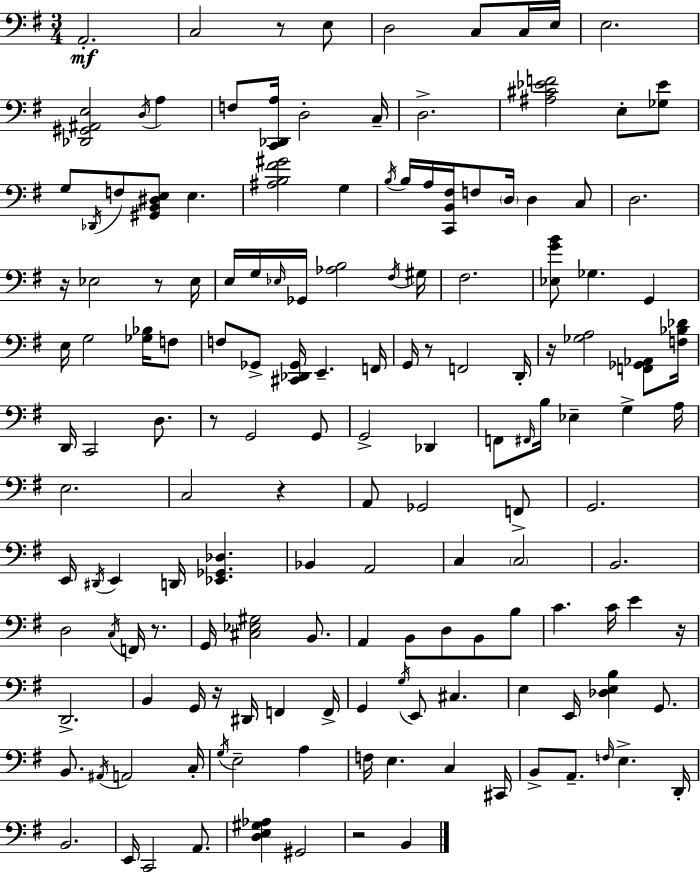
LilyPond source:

{
  \clef bass
  \numericTimeSignature
  \time 3/4
  \key g \major
  a,2.-.\mf | c2 r8 e8 | d2 c8 c16 e16 | e2. | \break <des, gis, ais, e>2 \acciaccatura { d16 } a4 | f8 <c, des, a>16 d2-. c16-- | d2.-> | <ais cis' ees' f'>2 e8-. <ges ees'>8 | \break g8 \acciaccatura { des,16 } f8 <gis, b, dis e>8 e4. | <ais b fis' gis'>2 g4 | \acciaccatura { b16 } b16 a16 <c, b, fis>16 f8 \parenthesize d16 d4 c8 | d2. | \break r16 ees2 r8 ees16 | e16 g16 \grace { ees16 } ges,16 <aes b>2 \acciaccatura { fis16 } gis16 | fis2. | <ees g' b'>8 ges4. g,4 | \break e16 g2 <ges bes>16 f8 | f8 ges,8-> <cis, des, ges,>16 e,4.-- f,16 | g,16 r8 f,2 d,16-. | r16 <ges a>2 <f, ges, aes,>8 <f bes des'>16 | \break d,16 c,2 d8. | r8 g,2 g,8 | g,2-> des,4 | f,8 \grace { fis,16 } b16 ees4-- g4-> a16 | \break e2. | c2 r4 | a,8 ges,2 f,8-> | g,2. | \break e,16 \acciaccatura { dis,16 } e,4 d,16 <ees, ges, des>4. | bes,4 a,2 | c4 \parenthesize c2 | b,2. | \break d2 \acciaccatura { c16 } f,16 r8. | g,16 <cis ees gis>2 b,8. | a,4 b,8 d8 b,8 b8 | c'4. c'16 e'4 r16 | \break d,2.-> | b,4 g,16 r16 dis,16 f,4 f,16-> | g,4 \acciaccatura { g16 } e,8 cis4. | e4 e,16 <des e b>4 g,8. | \break b,8. \acciaccatura { ais,16 } a,2 c16-. | \acciaccatura { g16 } e2-- a4 | f16 e4. c4 cis,16 | b,8-> a,8.-- \grace { f16 } e4.-> d,16-. | \break b,2. | e,16 c,2 a,8. | <d e gis aes>4 gis,2 | r2 b,4 | \break \bar "|."
}